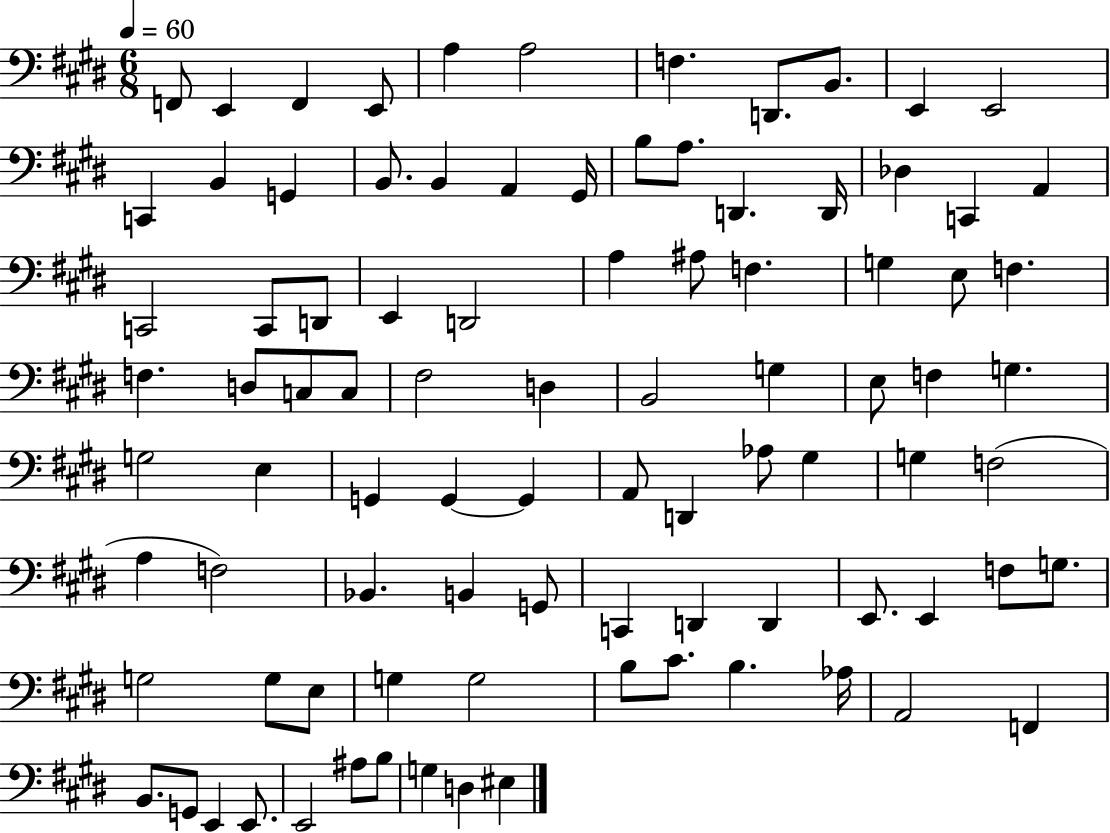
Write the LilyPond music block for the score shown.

{
  \clef bass
  \numericTimeSignature
  \time 6/8
  \key e \major
  \tempo 4 = 60
  f,8 e,4 f,4 e,8 | a4 a2 | f4. d,8. b,8. | e,4 e,2 | \break c,4 b,4 g,4 | b,8. b,4 a,4 gis,16 | b8 a8. d,4. d,16 | des4 c,4 a,4 | \break c,2 c,8 d,8 | e,4 d,2 | a4 ais8 f4. | g4 e8 f4. | \break f4. d8 c8 c8 | fis2 d4 | b,2 g4 | e8 f4 g4. | \break g2 e4 | g,4 g,4~ g,4 | a,8 d,4 aes8 gis4 | g4 f2( | \break a4 f2) | bes,4. b,4 g,8 | c,4 d,4 d,4 | e,8. e,4 f8 g8. | \break g2 g8 e8 | g4 g2 | b8 cis'8. b4. aes16 | a,2 f,4 | \break b,8. g,8 e,4 e,8. | e,2 ais8 b8 | g4 d4 eis4 | \bar "|."
}